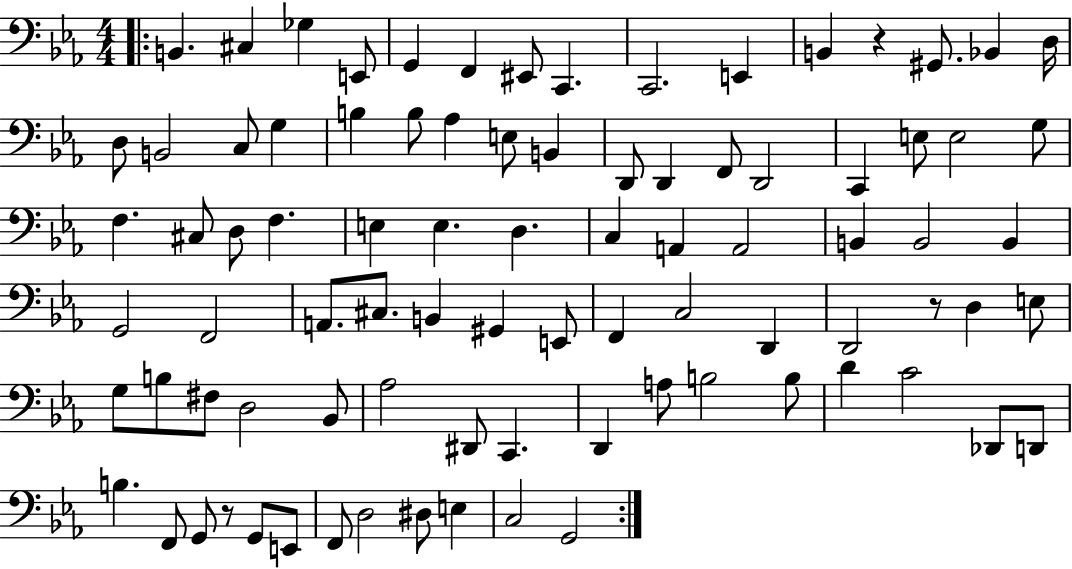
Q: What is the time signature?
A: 4/4